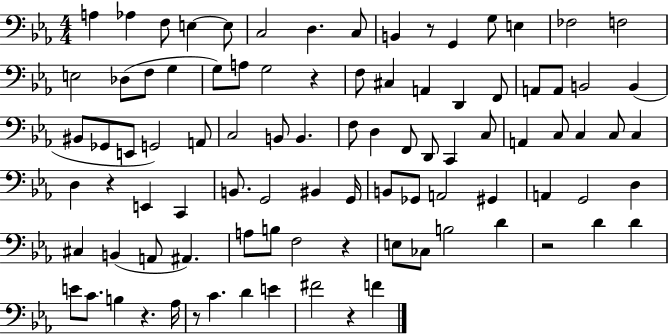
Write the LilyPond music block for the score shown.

{
  \clef bass
  \numericTimeSignature
  \time 4/4
  \key ees \major
  a4 aes4 f8 e4~ e8 | c2 d4. c8 | b,4 r8 g,4 g8 e4 | fes2 f2 | \break e2 des8( f8 g4 | g8) a8 g2 r4 | f8 cis4 a,4 d,4 f,8 | a,8 a,8 b,2 b,4( | \break bis,8 ges,8 e,8 g,2) a,8 | c2 b,8 b,4. | f8 d4 f,8 d,8 c,4 c8 | a,4 c8 c4 c8 c4 | \break d4 r4 e,4 c,4 | b,8. g,2 bis,4 g,16 | b,8 ges,8 a,2 gis,4 | a,4 g,2 d4 | \break cis4 b,4( a,8 ais,4.) | a8 b8 f2 r4 | e8 ces8 b2 d'4 | r2 d'4 d'4 | \break e'8 c'8. b4 r4. aes16 | r8 c'4. d'4 e'4 | fis'2 r4 f'4 | \bar "|."
}